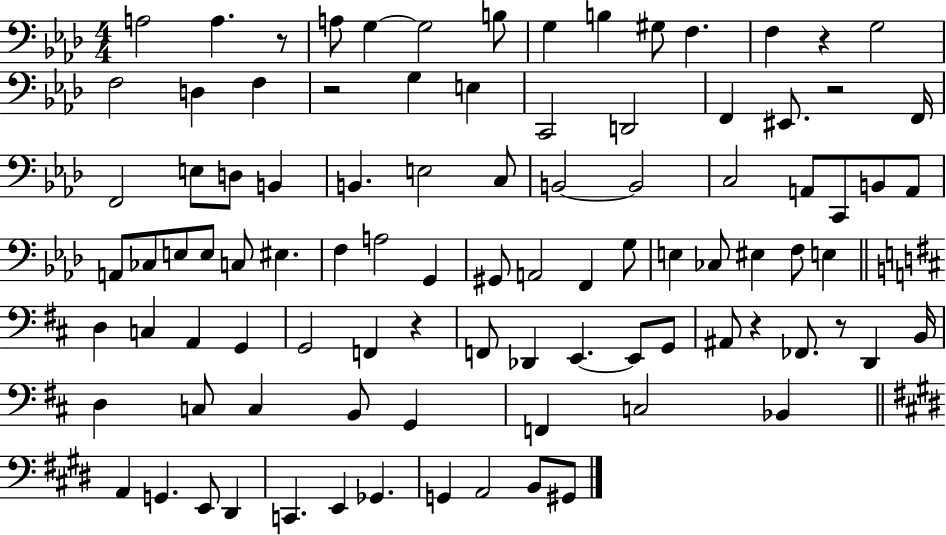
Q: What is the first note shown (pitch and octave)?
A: A3